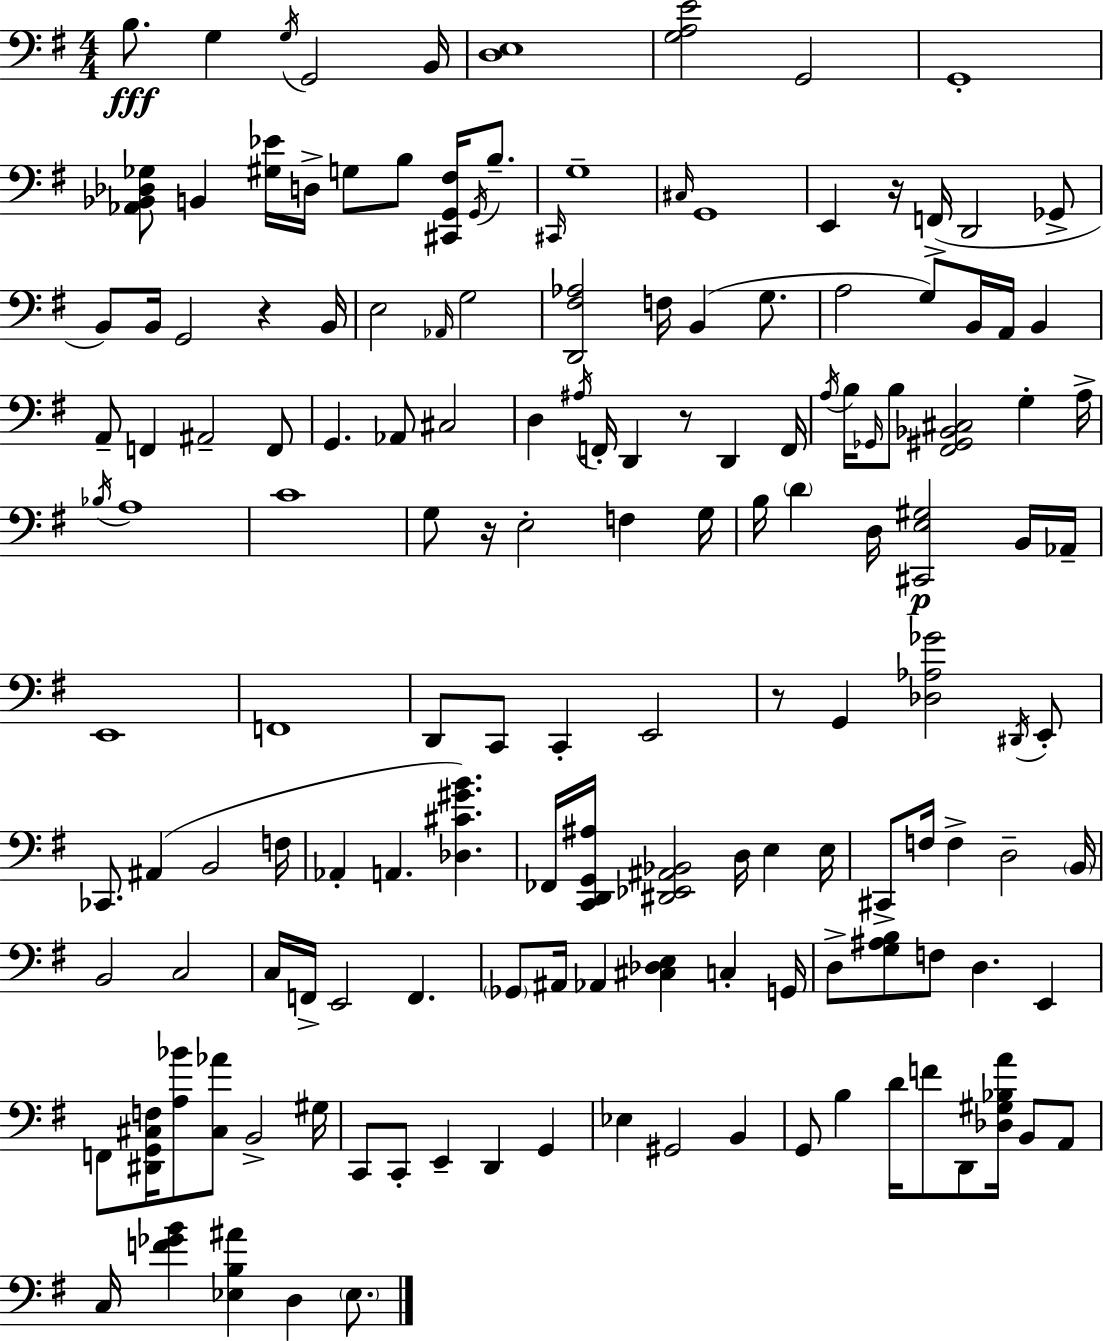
B3/e. G3/q {G3/s} G2/h B2/s [D3,E3]/w [G3,A3,E4]/h G2/h G2/w [Ab2,Bb2,Db3,Gb3]/e B2/q [G#3,Eb4]/s D3/s G3/e B3/e [C#2,G2,F#3]/s {G2/s} B3/e. {C#2/s} G3/w {C#3/s} G2/w E2/q R/s F2/s D2/h Gb2/e B2/e B2/s G2/h R/q B2/s E3/h {Ab2/s} G3/h [D2,F#3,Ab3]/h F3/s B2/q G3/e. A3/h G3/e B2/s A2/s B2/q A2/e F2/q A#2/h F2/e G2/q. Ab2/e C#3/h D3/q {A#3/s} F2/s D2/q R/e D2/q F2/s {A3/s} B3/s {Gb2/s} B3/e [F#2,G#2,Bb2,C#3]/h G3/q A3/s {Bb3/s} A3/w C4/w G3/e R/s E3/h F3/q G3/s B3/s D4/q D3/s [C#2,E3,G#3]/h B2/s Ab2/s E2/w F2/w D2/e C2/e C2/q E2/h R/e G2/q [Db3,Ab3,Gb4]/h {D#2/s} E2/e Cb2/e. A#2/q B2/h F3/s Ab2/q A2/q. [Db3,C#4,G#4,B4]/q. Fb2/s [C2,D2,G2,A#3]/s [D#2,Eb2,A#2,Bb2]/h D3/s E3/q E3/s C#2/e F3/s F3/q D3/h B2/s B2/h C3/h C3/s F2/s E2/h F2/q. Gb2/e A#2/s Ab2/q [C#3,Db3,E3]/q C3/q G2/s D3/e [G3,A#3,B3]/e F3/e D3/q. E2/q F2/e [D#2,G2,C#3,F3]/s [A3,Bb4]/e [C#3,Ab4]/e B2/h G#3/s C2/e C2/e E2/q D2/q G2/q Eb3/q G#2/h B2/q G2/e B3/q D4/s F4/e D2/e [Db3,G#3,Bb3,A4]/s B2/e A2/e C3/s [F4,Gb4,B4]/q [Eb3,B3,A#4]/q D3/q Eb3/e.